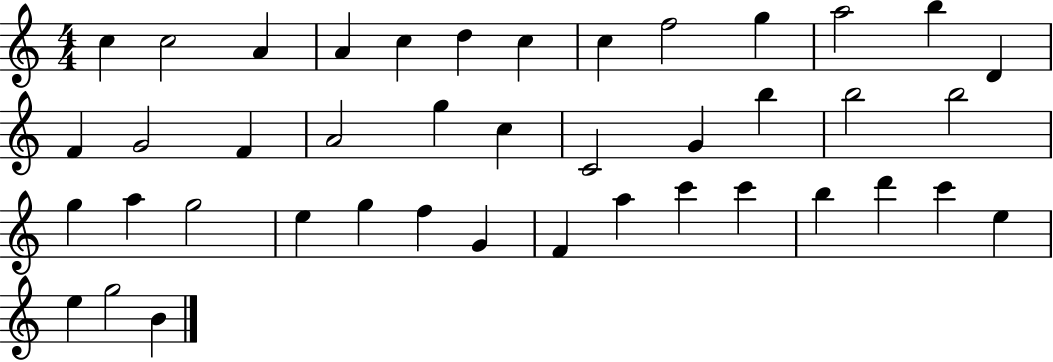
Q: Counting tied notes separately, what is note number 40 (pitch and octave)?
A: E5